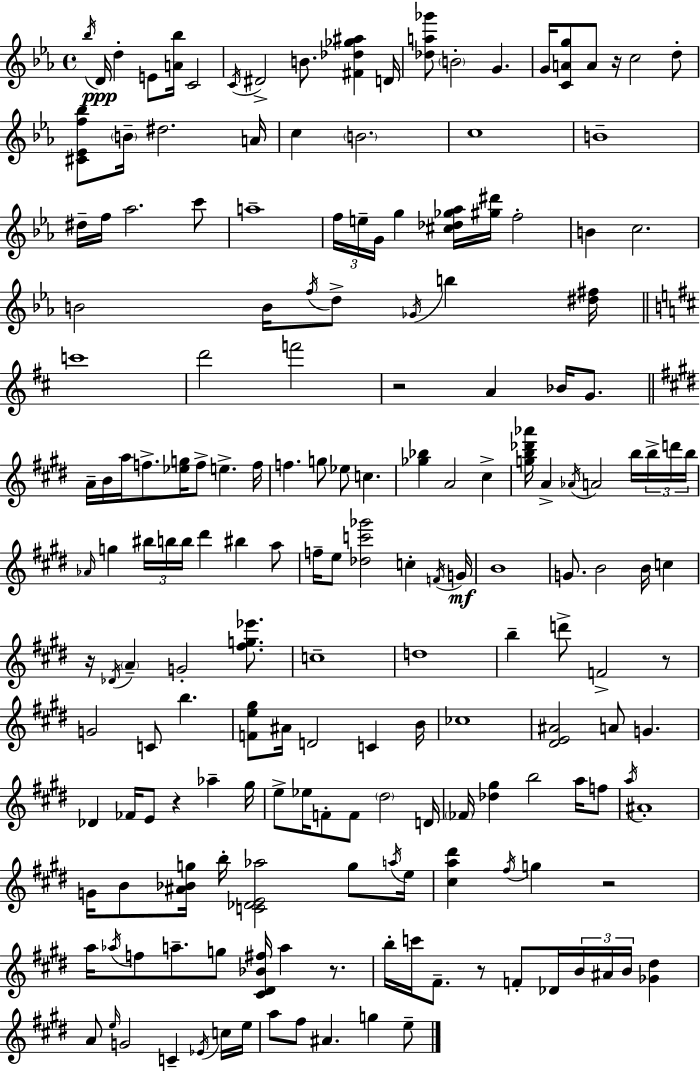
{
  \clef treble
  \time 4/4
  \defaultTimeSignature
  \key ees \major
  \acciaccatura { bes''16 }\ppp d'16 d''4-. e'8 <a' bes''>16 c'2 | \acciaccatura { c'16 } dis'2-> b'8. <fis' des'' ges'' ais''>4 d'16 | <des'' a'' ges'''>8 \parenthesize b'2-. g'4. | g'16 <c' a' g''>8 a'8 r16 c''2 d''8-. | \break <cis' ees' f'' bes''>8 \parenthesize b'16-- dis''2. a'16 | c''4 \parenthesize b'2. | c''1 | b'1-- | \break dis''16-- f''16 aes''2. c'''8 | a''1-- | \tuplet 3/2 { f''16 e''16-- g'16 } g''4 <cis'' des'' ges'' aes''>16 <gis'' dis'''>16 f''2-. | b'4 c''2. | \break b'2 b'16 \acciaccatura { f''16 } d''8-> \acciaccatura { ges'16 } b''4 <dis'' fis''>16 | \bar "||" \break \key d \major c'''1 | d'''2 f'''2 | r2 a'4 bes'16 g'8. | \bar "||" \break \key e \major a'16-- b'16 a''16 f''8.-> <ees'' g''>16 f''8-> e''4.-> f''16 | f''4. g''8 ees''8 c''4. | <ges'' bes''>4 a'2 cis''4-> | <g'' b'' des''' aes'''>16 a'4-> \acciaccatura { aes'16 } a'2 b''16 \tuplet 3/2 { b''16-> d'''16 b''16 } | \break \grace { aes'16 } g''4 \tuplet 3/2 { bis''16 b''16 b''16 } dis'''4 bis''4 a''8 | f''16-- e''8 <des'' c''' ges'''>2 c''4-. \acciaccatura { f'16 }\mf g'16 | b'1 | g'8. b'2 b'16 c''4 | \break r16 \acciaccatura { des'16 } \parenthesize a'4-- g'2-. <fis'' g'' ees'''>8. | c''1-- | d''1 | b''4-- d'''8-> f'2-> r8 | \break g'2 c'8 b''4. | <f' e'' gis''>8 ais'16 d'2 c'4 b'16 | ces''1 | <dis' e' ais'>2 a'8 g'4. | \break des'4 fes'16 e'8 r4 aes''4-- gis''16 | e''8-> ees''16 f'8-. f'8 \parenthesize dis''2 d'16 | \parenthesize fes'16 <des'' gis''>4 b''2 a''16 f''8 | \acciaccatura { a''16 } ais'1-. | \break g'16 b'8 <ais' bes' g''>16 b''16-. <c' des' e' aes''>2 g''8 \acciaccatura { a''16 } e''16 | <cis'' a'' dis'''>4 \acciaccatura { fis''16 } g''4 r2 | a''16 \acciaccatura { aes''16 } f''8 a''8.-- g''8 <cis' dis' bes' fis''>16 a''4 r8. | b''16-. c'''16 fis'8.-- r8 f'8-. des'16 \tuplet 3/2 { b'16 ais'16 b'16 } <ges' dis''>4 | \break a'8 \grace { e''16 } g'2 c'4-- \acciaccatura { ees'16 } c''16 e''16 | a''8 fis''8 ais'4. g''4 e''8-- | \bar "|."
}